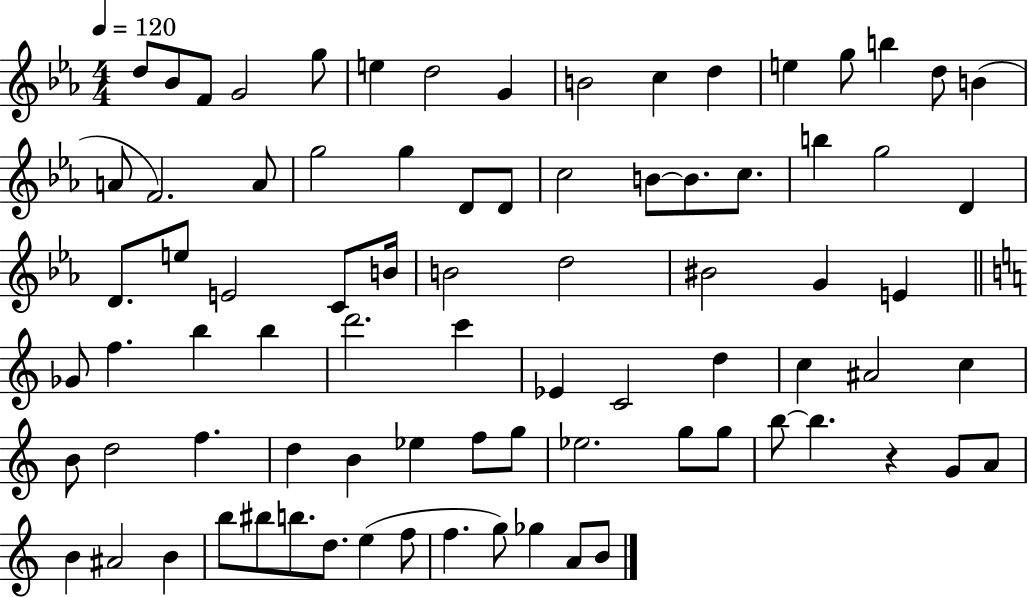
{
  \clef treble
  \numericTimeSignature
  \time 4/4
  \key ees \major
  \tempo 4 = 120
  d''8 bes'8 f'8 g'2 g''8 | e''4 d''2 g'4 | b'2 c''4 d''4 | e''4 g''8 b''4 d''8 b'4( | \break a'8 f'2.) a'8 | g''2 g''4 d'8 d'8 | c''2 b'8~ b'8. c''8. | b''4 g''2 d'4 | \break d'8. e''8 e'2 c'8 b'16 | b'2 d''2 | bis'2 g'4 e'4 | \bar "||" \break \key c \major ges'8 f''4. b''4 b''4 | d'''2. c'''4 | ees'4 c'2 d''4 | c''4 ais'2 c''4 | \break b'8 d''2 f''4. | d''4 b'4 ees''4 f''8 g''8 | ees''2. g''8 g''8 | b''8~ b''4. r4 g'8 a'8 | \break b'4 ais'2 b'4 | b''8 bis''8 b''8. d''8. e''4( f''8 | f''4. g''8) ges''4 a'8 b'8 | \bar "|."
}